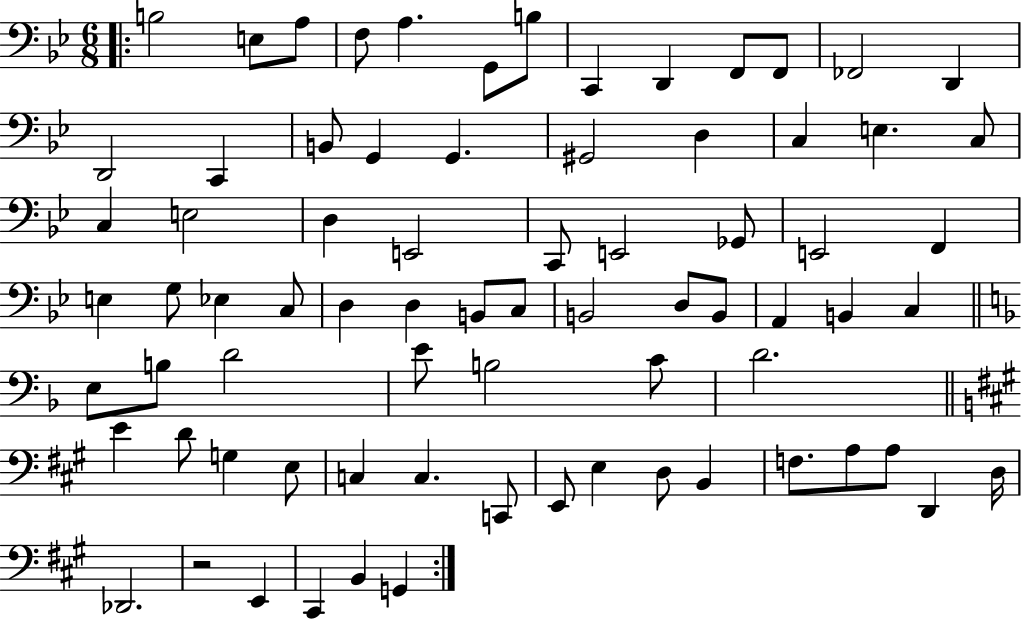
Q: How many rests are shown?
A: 1